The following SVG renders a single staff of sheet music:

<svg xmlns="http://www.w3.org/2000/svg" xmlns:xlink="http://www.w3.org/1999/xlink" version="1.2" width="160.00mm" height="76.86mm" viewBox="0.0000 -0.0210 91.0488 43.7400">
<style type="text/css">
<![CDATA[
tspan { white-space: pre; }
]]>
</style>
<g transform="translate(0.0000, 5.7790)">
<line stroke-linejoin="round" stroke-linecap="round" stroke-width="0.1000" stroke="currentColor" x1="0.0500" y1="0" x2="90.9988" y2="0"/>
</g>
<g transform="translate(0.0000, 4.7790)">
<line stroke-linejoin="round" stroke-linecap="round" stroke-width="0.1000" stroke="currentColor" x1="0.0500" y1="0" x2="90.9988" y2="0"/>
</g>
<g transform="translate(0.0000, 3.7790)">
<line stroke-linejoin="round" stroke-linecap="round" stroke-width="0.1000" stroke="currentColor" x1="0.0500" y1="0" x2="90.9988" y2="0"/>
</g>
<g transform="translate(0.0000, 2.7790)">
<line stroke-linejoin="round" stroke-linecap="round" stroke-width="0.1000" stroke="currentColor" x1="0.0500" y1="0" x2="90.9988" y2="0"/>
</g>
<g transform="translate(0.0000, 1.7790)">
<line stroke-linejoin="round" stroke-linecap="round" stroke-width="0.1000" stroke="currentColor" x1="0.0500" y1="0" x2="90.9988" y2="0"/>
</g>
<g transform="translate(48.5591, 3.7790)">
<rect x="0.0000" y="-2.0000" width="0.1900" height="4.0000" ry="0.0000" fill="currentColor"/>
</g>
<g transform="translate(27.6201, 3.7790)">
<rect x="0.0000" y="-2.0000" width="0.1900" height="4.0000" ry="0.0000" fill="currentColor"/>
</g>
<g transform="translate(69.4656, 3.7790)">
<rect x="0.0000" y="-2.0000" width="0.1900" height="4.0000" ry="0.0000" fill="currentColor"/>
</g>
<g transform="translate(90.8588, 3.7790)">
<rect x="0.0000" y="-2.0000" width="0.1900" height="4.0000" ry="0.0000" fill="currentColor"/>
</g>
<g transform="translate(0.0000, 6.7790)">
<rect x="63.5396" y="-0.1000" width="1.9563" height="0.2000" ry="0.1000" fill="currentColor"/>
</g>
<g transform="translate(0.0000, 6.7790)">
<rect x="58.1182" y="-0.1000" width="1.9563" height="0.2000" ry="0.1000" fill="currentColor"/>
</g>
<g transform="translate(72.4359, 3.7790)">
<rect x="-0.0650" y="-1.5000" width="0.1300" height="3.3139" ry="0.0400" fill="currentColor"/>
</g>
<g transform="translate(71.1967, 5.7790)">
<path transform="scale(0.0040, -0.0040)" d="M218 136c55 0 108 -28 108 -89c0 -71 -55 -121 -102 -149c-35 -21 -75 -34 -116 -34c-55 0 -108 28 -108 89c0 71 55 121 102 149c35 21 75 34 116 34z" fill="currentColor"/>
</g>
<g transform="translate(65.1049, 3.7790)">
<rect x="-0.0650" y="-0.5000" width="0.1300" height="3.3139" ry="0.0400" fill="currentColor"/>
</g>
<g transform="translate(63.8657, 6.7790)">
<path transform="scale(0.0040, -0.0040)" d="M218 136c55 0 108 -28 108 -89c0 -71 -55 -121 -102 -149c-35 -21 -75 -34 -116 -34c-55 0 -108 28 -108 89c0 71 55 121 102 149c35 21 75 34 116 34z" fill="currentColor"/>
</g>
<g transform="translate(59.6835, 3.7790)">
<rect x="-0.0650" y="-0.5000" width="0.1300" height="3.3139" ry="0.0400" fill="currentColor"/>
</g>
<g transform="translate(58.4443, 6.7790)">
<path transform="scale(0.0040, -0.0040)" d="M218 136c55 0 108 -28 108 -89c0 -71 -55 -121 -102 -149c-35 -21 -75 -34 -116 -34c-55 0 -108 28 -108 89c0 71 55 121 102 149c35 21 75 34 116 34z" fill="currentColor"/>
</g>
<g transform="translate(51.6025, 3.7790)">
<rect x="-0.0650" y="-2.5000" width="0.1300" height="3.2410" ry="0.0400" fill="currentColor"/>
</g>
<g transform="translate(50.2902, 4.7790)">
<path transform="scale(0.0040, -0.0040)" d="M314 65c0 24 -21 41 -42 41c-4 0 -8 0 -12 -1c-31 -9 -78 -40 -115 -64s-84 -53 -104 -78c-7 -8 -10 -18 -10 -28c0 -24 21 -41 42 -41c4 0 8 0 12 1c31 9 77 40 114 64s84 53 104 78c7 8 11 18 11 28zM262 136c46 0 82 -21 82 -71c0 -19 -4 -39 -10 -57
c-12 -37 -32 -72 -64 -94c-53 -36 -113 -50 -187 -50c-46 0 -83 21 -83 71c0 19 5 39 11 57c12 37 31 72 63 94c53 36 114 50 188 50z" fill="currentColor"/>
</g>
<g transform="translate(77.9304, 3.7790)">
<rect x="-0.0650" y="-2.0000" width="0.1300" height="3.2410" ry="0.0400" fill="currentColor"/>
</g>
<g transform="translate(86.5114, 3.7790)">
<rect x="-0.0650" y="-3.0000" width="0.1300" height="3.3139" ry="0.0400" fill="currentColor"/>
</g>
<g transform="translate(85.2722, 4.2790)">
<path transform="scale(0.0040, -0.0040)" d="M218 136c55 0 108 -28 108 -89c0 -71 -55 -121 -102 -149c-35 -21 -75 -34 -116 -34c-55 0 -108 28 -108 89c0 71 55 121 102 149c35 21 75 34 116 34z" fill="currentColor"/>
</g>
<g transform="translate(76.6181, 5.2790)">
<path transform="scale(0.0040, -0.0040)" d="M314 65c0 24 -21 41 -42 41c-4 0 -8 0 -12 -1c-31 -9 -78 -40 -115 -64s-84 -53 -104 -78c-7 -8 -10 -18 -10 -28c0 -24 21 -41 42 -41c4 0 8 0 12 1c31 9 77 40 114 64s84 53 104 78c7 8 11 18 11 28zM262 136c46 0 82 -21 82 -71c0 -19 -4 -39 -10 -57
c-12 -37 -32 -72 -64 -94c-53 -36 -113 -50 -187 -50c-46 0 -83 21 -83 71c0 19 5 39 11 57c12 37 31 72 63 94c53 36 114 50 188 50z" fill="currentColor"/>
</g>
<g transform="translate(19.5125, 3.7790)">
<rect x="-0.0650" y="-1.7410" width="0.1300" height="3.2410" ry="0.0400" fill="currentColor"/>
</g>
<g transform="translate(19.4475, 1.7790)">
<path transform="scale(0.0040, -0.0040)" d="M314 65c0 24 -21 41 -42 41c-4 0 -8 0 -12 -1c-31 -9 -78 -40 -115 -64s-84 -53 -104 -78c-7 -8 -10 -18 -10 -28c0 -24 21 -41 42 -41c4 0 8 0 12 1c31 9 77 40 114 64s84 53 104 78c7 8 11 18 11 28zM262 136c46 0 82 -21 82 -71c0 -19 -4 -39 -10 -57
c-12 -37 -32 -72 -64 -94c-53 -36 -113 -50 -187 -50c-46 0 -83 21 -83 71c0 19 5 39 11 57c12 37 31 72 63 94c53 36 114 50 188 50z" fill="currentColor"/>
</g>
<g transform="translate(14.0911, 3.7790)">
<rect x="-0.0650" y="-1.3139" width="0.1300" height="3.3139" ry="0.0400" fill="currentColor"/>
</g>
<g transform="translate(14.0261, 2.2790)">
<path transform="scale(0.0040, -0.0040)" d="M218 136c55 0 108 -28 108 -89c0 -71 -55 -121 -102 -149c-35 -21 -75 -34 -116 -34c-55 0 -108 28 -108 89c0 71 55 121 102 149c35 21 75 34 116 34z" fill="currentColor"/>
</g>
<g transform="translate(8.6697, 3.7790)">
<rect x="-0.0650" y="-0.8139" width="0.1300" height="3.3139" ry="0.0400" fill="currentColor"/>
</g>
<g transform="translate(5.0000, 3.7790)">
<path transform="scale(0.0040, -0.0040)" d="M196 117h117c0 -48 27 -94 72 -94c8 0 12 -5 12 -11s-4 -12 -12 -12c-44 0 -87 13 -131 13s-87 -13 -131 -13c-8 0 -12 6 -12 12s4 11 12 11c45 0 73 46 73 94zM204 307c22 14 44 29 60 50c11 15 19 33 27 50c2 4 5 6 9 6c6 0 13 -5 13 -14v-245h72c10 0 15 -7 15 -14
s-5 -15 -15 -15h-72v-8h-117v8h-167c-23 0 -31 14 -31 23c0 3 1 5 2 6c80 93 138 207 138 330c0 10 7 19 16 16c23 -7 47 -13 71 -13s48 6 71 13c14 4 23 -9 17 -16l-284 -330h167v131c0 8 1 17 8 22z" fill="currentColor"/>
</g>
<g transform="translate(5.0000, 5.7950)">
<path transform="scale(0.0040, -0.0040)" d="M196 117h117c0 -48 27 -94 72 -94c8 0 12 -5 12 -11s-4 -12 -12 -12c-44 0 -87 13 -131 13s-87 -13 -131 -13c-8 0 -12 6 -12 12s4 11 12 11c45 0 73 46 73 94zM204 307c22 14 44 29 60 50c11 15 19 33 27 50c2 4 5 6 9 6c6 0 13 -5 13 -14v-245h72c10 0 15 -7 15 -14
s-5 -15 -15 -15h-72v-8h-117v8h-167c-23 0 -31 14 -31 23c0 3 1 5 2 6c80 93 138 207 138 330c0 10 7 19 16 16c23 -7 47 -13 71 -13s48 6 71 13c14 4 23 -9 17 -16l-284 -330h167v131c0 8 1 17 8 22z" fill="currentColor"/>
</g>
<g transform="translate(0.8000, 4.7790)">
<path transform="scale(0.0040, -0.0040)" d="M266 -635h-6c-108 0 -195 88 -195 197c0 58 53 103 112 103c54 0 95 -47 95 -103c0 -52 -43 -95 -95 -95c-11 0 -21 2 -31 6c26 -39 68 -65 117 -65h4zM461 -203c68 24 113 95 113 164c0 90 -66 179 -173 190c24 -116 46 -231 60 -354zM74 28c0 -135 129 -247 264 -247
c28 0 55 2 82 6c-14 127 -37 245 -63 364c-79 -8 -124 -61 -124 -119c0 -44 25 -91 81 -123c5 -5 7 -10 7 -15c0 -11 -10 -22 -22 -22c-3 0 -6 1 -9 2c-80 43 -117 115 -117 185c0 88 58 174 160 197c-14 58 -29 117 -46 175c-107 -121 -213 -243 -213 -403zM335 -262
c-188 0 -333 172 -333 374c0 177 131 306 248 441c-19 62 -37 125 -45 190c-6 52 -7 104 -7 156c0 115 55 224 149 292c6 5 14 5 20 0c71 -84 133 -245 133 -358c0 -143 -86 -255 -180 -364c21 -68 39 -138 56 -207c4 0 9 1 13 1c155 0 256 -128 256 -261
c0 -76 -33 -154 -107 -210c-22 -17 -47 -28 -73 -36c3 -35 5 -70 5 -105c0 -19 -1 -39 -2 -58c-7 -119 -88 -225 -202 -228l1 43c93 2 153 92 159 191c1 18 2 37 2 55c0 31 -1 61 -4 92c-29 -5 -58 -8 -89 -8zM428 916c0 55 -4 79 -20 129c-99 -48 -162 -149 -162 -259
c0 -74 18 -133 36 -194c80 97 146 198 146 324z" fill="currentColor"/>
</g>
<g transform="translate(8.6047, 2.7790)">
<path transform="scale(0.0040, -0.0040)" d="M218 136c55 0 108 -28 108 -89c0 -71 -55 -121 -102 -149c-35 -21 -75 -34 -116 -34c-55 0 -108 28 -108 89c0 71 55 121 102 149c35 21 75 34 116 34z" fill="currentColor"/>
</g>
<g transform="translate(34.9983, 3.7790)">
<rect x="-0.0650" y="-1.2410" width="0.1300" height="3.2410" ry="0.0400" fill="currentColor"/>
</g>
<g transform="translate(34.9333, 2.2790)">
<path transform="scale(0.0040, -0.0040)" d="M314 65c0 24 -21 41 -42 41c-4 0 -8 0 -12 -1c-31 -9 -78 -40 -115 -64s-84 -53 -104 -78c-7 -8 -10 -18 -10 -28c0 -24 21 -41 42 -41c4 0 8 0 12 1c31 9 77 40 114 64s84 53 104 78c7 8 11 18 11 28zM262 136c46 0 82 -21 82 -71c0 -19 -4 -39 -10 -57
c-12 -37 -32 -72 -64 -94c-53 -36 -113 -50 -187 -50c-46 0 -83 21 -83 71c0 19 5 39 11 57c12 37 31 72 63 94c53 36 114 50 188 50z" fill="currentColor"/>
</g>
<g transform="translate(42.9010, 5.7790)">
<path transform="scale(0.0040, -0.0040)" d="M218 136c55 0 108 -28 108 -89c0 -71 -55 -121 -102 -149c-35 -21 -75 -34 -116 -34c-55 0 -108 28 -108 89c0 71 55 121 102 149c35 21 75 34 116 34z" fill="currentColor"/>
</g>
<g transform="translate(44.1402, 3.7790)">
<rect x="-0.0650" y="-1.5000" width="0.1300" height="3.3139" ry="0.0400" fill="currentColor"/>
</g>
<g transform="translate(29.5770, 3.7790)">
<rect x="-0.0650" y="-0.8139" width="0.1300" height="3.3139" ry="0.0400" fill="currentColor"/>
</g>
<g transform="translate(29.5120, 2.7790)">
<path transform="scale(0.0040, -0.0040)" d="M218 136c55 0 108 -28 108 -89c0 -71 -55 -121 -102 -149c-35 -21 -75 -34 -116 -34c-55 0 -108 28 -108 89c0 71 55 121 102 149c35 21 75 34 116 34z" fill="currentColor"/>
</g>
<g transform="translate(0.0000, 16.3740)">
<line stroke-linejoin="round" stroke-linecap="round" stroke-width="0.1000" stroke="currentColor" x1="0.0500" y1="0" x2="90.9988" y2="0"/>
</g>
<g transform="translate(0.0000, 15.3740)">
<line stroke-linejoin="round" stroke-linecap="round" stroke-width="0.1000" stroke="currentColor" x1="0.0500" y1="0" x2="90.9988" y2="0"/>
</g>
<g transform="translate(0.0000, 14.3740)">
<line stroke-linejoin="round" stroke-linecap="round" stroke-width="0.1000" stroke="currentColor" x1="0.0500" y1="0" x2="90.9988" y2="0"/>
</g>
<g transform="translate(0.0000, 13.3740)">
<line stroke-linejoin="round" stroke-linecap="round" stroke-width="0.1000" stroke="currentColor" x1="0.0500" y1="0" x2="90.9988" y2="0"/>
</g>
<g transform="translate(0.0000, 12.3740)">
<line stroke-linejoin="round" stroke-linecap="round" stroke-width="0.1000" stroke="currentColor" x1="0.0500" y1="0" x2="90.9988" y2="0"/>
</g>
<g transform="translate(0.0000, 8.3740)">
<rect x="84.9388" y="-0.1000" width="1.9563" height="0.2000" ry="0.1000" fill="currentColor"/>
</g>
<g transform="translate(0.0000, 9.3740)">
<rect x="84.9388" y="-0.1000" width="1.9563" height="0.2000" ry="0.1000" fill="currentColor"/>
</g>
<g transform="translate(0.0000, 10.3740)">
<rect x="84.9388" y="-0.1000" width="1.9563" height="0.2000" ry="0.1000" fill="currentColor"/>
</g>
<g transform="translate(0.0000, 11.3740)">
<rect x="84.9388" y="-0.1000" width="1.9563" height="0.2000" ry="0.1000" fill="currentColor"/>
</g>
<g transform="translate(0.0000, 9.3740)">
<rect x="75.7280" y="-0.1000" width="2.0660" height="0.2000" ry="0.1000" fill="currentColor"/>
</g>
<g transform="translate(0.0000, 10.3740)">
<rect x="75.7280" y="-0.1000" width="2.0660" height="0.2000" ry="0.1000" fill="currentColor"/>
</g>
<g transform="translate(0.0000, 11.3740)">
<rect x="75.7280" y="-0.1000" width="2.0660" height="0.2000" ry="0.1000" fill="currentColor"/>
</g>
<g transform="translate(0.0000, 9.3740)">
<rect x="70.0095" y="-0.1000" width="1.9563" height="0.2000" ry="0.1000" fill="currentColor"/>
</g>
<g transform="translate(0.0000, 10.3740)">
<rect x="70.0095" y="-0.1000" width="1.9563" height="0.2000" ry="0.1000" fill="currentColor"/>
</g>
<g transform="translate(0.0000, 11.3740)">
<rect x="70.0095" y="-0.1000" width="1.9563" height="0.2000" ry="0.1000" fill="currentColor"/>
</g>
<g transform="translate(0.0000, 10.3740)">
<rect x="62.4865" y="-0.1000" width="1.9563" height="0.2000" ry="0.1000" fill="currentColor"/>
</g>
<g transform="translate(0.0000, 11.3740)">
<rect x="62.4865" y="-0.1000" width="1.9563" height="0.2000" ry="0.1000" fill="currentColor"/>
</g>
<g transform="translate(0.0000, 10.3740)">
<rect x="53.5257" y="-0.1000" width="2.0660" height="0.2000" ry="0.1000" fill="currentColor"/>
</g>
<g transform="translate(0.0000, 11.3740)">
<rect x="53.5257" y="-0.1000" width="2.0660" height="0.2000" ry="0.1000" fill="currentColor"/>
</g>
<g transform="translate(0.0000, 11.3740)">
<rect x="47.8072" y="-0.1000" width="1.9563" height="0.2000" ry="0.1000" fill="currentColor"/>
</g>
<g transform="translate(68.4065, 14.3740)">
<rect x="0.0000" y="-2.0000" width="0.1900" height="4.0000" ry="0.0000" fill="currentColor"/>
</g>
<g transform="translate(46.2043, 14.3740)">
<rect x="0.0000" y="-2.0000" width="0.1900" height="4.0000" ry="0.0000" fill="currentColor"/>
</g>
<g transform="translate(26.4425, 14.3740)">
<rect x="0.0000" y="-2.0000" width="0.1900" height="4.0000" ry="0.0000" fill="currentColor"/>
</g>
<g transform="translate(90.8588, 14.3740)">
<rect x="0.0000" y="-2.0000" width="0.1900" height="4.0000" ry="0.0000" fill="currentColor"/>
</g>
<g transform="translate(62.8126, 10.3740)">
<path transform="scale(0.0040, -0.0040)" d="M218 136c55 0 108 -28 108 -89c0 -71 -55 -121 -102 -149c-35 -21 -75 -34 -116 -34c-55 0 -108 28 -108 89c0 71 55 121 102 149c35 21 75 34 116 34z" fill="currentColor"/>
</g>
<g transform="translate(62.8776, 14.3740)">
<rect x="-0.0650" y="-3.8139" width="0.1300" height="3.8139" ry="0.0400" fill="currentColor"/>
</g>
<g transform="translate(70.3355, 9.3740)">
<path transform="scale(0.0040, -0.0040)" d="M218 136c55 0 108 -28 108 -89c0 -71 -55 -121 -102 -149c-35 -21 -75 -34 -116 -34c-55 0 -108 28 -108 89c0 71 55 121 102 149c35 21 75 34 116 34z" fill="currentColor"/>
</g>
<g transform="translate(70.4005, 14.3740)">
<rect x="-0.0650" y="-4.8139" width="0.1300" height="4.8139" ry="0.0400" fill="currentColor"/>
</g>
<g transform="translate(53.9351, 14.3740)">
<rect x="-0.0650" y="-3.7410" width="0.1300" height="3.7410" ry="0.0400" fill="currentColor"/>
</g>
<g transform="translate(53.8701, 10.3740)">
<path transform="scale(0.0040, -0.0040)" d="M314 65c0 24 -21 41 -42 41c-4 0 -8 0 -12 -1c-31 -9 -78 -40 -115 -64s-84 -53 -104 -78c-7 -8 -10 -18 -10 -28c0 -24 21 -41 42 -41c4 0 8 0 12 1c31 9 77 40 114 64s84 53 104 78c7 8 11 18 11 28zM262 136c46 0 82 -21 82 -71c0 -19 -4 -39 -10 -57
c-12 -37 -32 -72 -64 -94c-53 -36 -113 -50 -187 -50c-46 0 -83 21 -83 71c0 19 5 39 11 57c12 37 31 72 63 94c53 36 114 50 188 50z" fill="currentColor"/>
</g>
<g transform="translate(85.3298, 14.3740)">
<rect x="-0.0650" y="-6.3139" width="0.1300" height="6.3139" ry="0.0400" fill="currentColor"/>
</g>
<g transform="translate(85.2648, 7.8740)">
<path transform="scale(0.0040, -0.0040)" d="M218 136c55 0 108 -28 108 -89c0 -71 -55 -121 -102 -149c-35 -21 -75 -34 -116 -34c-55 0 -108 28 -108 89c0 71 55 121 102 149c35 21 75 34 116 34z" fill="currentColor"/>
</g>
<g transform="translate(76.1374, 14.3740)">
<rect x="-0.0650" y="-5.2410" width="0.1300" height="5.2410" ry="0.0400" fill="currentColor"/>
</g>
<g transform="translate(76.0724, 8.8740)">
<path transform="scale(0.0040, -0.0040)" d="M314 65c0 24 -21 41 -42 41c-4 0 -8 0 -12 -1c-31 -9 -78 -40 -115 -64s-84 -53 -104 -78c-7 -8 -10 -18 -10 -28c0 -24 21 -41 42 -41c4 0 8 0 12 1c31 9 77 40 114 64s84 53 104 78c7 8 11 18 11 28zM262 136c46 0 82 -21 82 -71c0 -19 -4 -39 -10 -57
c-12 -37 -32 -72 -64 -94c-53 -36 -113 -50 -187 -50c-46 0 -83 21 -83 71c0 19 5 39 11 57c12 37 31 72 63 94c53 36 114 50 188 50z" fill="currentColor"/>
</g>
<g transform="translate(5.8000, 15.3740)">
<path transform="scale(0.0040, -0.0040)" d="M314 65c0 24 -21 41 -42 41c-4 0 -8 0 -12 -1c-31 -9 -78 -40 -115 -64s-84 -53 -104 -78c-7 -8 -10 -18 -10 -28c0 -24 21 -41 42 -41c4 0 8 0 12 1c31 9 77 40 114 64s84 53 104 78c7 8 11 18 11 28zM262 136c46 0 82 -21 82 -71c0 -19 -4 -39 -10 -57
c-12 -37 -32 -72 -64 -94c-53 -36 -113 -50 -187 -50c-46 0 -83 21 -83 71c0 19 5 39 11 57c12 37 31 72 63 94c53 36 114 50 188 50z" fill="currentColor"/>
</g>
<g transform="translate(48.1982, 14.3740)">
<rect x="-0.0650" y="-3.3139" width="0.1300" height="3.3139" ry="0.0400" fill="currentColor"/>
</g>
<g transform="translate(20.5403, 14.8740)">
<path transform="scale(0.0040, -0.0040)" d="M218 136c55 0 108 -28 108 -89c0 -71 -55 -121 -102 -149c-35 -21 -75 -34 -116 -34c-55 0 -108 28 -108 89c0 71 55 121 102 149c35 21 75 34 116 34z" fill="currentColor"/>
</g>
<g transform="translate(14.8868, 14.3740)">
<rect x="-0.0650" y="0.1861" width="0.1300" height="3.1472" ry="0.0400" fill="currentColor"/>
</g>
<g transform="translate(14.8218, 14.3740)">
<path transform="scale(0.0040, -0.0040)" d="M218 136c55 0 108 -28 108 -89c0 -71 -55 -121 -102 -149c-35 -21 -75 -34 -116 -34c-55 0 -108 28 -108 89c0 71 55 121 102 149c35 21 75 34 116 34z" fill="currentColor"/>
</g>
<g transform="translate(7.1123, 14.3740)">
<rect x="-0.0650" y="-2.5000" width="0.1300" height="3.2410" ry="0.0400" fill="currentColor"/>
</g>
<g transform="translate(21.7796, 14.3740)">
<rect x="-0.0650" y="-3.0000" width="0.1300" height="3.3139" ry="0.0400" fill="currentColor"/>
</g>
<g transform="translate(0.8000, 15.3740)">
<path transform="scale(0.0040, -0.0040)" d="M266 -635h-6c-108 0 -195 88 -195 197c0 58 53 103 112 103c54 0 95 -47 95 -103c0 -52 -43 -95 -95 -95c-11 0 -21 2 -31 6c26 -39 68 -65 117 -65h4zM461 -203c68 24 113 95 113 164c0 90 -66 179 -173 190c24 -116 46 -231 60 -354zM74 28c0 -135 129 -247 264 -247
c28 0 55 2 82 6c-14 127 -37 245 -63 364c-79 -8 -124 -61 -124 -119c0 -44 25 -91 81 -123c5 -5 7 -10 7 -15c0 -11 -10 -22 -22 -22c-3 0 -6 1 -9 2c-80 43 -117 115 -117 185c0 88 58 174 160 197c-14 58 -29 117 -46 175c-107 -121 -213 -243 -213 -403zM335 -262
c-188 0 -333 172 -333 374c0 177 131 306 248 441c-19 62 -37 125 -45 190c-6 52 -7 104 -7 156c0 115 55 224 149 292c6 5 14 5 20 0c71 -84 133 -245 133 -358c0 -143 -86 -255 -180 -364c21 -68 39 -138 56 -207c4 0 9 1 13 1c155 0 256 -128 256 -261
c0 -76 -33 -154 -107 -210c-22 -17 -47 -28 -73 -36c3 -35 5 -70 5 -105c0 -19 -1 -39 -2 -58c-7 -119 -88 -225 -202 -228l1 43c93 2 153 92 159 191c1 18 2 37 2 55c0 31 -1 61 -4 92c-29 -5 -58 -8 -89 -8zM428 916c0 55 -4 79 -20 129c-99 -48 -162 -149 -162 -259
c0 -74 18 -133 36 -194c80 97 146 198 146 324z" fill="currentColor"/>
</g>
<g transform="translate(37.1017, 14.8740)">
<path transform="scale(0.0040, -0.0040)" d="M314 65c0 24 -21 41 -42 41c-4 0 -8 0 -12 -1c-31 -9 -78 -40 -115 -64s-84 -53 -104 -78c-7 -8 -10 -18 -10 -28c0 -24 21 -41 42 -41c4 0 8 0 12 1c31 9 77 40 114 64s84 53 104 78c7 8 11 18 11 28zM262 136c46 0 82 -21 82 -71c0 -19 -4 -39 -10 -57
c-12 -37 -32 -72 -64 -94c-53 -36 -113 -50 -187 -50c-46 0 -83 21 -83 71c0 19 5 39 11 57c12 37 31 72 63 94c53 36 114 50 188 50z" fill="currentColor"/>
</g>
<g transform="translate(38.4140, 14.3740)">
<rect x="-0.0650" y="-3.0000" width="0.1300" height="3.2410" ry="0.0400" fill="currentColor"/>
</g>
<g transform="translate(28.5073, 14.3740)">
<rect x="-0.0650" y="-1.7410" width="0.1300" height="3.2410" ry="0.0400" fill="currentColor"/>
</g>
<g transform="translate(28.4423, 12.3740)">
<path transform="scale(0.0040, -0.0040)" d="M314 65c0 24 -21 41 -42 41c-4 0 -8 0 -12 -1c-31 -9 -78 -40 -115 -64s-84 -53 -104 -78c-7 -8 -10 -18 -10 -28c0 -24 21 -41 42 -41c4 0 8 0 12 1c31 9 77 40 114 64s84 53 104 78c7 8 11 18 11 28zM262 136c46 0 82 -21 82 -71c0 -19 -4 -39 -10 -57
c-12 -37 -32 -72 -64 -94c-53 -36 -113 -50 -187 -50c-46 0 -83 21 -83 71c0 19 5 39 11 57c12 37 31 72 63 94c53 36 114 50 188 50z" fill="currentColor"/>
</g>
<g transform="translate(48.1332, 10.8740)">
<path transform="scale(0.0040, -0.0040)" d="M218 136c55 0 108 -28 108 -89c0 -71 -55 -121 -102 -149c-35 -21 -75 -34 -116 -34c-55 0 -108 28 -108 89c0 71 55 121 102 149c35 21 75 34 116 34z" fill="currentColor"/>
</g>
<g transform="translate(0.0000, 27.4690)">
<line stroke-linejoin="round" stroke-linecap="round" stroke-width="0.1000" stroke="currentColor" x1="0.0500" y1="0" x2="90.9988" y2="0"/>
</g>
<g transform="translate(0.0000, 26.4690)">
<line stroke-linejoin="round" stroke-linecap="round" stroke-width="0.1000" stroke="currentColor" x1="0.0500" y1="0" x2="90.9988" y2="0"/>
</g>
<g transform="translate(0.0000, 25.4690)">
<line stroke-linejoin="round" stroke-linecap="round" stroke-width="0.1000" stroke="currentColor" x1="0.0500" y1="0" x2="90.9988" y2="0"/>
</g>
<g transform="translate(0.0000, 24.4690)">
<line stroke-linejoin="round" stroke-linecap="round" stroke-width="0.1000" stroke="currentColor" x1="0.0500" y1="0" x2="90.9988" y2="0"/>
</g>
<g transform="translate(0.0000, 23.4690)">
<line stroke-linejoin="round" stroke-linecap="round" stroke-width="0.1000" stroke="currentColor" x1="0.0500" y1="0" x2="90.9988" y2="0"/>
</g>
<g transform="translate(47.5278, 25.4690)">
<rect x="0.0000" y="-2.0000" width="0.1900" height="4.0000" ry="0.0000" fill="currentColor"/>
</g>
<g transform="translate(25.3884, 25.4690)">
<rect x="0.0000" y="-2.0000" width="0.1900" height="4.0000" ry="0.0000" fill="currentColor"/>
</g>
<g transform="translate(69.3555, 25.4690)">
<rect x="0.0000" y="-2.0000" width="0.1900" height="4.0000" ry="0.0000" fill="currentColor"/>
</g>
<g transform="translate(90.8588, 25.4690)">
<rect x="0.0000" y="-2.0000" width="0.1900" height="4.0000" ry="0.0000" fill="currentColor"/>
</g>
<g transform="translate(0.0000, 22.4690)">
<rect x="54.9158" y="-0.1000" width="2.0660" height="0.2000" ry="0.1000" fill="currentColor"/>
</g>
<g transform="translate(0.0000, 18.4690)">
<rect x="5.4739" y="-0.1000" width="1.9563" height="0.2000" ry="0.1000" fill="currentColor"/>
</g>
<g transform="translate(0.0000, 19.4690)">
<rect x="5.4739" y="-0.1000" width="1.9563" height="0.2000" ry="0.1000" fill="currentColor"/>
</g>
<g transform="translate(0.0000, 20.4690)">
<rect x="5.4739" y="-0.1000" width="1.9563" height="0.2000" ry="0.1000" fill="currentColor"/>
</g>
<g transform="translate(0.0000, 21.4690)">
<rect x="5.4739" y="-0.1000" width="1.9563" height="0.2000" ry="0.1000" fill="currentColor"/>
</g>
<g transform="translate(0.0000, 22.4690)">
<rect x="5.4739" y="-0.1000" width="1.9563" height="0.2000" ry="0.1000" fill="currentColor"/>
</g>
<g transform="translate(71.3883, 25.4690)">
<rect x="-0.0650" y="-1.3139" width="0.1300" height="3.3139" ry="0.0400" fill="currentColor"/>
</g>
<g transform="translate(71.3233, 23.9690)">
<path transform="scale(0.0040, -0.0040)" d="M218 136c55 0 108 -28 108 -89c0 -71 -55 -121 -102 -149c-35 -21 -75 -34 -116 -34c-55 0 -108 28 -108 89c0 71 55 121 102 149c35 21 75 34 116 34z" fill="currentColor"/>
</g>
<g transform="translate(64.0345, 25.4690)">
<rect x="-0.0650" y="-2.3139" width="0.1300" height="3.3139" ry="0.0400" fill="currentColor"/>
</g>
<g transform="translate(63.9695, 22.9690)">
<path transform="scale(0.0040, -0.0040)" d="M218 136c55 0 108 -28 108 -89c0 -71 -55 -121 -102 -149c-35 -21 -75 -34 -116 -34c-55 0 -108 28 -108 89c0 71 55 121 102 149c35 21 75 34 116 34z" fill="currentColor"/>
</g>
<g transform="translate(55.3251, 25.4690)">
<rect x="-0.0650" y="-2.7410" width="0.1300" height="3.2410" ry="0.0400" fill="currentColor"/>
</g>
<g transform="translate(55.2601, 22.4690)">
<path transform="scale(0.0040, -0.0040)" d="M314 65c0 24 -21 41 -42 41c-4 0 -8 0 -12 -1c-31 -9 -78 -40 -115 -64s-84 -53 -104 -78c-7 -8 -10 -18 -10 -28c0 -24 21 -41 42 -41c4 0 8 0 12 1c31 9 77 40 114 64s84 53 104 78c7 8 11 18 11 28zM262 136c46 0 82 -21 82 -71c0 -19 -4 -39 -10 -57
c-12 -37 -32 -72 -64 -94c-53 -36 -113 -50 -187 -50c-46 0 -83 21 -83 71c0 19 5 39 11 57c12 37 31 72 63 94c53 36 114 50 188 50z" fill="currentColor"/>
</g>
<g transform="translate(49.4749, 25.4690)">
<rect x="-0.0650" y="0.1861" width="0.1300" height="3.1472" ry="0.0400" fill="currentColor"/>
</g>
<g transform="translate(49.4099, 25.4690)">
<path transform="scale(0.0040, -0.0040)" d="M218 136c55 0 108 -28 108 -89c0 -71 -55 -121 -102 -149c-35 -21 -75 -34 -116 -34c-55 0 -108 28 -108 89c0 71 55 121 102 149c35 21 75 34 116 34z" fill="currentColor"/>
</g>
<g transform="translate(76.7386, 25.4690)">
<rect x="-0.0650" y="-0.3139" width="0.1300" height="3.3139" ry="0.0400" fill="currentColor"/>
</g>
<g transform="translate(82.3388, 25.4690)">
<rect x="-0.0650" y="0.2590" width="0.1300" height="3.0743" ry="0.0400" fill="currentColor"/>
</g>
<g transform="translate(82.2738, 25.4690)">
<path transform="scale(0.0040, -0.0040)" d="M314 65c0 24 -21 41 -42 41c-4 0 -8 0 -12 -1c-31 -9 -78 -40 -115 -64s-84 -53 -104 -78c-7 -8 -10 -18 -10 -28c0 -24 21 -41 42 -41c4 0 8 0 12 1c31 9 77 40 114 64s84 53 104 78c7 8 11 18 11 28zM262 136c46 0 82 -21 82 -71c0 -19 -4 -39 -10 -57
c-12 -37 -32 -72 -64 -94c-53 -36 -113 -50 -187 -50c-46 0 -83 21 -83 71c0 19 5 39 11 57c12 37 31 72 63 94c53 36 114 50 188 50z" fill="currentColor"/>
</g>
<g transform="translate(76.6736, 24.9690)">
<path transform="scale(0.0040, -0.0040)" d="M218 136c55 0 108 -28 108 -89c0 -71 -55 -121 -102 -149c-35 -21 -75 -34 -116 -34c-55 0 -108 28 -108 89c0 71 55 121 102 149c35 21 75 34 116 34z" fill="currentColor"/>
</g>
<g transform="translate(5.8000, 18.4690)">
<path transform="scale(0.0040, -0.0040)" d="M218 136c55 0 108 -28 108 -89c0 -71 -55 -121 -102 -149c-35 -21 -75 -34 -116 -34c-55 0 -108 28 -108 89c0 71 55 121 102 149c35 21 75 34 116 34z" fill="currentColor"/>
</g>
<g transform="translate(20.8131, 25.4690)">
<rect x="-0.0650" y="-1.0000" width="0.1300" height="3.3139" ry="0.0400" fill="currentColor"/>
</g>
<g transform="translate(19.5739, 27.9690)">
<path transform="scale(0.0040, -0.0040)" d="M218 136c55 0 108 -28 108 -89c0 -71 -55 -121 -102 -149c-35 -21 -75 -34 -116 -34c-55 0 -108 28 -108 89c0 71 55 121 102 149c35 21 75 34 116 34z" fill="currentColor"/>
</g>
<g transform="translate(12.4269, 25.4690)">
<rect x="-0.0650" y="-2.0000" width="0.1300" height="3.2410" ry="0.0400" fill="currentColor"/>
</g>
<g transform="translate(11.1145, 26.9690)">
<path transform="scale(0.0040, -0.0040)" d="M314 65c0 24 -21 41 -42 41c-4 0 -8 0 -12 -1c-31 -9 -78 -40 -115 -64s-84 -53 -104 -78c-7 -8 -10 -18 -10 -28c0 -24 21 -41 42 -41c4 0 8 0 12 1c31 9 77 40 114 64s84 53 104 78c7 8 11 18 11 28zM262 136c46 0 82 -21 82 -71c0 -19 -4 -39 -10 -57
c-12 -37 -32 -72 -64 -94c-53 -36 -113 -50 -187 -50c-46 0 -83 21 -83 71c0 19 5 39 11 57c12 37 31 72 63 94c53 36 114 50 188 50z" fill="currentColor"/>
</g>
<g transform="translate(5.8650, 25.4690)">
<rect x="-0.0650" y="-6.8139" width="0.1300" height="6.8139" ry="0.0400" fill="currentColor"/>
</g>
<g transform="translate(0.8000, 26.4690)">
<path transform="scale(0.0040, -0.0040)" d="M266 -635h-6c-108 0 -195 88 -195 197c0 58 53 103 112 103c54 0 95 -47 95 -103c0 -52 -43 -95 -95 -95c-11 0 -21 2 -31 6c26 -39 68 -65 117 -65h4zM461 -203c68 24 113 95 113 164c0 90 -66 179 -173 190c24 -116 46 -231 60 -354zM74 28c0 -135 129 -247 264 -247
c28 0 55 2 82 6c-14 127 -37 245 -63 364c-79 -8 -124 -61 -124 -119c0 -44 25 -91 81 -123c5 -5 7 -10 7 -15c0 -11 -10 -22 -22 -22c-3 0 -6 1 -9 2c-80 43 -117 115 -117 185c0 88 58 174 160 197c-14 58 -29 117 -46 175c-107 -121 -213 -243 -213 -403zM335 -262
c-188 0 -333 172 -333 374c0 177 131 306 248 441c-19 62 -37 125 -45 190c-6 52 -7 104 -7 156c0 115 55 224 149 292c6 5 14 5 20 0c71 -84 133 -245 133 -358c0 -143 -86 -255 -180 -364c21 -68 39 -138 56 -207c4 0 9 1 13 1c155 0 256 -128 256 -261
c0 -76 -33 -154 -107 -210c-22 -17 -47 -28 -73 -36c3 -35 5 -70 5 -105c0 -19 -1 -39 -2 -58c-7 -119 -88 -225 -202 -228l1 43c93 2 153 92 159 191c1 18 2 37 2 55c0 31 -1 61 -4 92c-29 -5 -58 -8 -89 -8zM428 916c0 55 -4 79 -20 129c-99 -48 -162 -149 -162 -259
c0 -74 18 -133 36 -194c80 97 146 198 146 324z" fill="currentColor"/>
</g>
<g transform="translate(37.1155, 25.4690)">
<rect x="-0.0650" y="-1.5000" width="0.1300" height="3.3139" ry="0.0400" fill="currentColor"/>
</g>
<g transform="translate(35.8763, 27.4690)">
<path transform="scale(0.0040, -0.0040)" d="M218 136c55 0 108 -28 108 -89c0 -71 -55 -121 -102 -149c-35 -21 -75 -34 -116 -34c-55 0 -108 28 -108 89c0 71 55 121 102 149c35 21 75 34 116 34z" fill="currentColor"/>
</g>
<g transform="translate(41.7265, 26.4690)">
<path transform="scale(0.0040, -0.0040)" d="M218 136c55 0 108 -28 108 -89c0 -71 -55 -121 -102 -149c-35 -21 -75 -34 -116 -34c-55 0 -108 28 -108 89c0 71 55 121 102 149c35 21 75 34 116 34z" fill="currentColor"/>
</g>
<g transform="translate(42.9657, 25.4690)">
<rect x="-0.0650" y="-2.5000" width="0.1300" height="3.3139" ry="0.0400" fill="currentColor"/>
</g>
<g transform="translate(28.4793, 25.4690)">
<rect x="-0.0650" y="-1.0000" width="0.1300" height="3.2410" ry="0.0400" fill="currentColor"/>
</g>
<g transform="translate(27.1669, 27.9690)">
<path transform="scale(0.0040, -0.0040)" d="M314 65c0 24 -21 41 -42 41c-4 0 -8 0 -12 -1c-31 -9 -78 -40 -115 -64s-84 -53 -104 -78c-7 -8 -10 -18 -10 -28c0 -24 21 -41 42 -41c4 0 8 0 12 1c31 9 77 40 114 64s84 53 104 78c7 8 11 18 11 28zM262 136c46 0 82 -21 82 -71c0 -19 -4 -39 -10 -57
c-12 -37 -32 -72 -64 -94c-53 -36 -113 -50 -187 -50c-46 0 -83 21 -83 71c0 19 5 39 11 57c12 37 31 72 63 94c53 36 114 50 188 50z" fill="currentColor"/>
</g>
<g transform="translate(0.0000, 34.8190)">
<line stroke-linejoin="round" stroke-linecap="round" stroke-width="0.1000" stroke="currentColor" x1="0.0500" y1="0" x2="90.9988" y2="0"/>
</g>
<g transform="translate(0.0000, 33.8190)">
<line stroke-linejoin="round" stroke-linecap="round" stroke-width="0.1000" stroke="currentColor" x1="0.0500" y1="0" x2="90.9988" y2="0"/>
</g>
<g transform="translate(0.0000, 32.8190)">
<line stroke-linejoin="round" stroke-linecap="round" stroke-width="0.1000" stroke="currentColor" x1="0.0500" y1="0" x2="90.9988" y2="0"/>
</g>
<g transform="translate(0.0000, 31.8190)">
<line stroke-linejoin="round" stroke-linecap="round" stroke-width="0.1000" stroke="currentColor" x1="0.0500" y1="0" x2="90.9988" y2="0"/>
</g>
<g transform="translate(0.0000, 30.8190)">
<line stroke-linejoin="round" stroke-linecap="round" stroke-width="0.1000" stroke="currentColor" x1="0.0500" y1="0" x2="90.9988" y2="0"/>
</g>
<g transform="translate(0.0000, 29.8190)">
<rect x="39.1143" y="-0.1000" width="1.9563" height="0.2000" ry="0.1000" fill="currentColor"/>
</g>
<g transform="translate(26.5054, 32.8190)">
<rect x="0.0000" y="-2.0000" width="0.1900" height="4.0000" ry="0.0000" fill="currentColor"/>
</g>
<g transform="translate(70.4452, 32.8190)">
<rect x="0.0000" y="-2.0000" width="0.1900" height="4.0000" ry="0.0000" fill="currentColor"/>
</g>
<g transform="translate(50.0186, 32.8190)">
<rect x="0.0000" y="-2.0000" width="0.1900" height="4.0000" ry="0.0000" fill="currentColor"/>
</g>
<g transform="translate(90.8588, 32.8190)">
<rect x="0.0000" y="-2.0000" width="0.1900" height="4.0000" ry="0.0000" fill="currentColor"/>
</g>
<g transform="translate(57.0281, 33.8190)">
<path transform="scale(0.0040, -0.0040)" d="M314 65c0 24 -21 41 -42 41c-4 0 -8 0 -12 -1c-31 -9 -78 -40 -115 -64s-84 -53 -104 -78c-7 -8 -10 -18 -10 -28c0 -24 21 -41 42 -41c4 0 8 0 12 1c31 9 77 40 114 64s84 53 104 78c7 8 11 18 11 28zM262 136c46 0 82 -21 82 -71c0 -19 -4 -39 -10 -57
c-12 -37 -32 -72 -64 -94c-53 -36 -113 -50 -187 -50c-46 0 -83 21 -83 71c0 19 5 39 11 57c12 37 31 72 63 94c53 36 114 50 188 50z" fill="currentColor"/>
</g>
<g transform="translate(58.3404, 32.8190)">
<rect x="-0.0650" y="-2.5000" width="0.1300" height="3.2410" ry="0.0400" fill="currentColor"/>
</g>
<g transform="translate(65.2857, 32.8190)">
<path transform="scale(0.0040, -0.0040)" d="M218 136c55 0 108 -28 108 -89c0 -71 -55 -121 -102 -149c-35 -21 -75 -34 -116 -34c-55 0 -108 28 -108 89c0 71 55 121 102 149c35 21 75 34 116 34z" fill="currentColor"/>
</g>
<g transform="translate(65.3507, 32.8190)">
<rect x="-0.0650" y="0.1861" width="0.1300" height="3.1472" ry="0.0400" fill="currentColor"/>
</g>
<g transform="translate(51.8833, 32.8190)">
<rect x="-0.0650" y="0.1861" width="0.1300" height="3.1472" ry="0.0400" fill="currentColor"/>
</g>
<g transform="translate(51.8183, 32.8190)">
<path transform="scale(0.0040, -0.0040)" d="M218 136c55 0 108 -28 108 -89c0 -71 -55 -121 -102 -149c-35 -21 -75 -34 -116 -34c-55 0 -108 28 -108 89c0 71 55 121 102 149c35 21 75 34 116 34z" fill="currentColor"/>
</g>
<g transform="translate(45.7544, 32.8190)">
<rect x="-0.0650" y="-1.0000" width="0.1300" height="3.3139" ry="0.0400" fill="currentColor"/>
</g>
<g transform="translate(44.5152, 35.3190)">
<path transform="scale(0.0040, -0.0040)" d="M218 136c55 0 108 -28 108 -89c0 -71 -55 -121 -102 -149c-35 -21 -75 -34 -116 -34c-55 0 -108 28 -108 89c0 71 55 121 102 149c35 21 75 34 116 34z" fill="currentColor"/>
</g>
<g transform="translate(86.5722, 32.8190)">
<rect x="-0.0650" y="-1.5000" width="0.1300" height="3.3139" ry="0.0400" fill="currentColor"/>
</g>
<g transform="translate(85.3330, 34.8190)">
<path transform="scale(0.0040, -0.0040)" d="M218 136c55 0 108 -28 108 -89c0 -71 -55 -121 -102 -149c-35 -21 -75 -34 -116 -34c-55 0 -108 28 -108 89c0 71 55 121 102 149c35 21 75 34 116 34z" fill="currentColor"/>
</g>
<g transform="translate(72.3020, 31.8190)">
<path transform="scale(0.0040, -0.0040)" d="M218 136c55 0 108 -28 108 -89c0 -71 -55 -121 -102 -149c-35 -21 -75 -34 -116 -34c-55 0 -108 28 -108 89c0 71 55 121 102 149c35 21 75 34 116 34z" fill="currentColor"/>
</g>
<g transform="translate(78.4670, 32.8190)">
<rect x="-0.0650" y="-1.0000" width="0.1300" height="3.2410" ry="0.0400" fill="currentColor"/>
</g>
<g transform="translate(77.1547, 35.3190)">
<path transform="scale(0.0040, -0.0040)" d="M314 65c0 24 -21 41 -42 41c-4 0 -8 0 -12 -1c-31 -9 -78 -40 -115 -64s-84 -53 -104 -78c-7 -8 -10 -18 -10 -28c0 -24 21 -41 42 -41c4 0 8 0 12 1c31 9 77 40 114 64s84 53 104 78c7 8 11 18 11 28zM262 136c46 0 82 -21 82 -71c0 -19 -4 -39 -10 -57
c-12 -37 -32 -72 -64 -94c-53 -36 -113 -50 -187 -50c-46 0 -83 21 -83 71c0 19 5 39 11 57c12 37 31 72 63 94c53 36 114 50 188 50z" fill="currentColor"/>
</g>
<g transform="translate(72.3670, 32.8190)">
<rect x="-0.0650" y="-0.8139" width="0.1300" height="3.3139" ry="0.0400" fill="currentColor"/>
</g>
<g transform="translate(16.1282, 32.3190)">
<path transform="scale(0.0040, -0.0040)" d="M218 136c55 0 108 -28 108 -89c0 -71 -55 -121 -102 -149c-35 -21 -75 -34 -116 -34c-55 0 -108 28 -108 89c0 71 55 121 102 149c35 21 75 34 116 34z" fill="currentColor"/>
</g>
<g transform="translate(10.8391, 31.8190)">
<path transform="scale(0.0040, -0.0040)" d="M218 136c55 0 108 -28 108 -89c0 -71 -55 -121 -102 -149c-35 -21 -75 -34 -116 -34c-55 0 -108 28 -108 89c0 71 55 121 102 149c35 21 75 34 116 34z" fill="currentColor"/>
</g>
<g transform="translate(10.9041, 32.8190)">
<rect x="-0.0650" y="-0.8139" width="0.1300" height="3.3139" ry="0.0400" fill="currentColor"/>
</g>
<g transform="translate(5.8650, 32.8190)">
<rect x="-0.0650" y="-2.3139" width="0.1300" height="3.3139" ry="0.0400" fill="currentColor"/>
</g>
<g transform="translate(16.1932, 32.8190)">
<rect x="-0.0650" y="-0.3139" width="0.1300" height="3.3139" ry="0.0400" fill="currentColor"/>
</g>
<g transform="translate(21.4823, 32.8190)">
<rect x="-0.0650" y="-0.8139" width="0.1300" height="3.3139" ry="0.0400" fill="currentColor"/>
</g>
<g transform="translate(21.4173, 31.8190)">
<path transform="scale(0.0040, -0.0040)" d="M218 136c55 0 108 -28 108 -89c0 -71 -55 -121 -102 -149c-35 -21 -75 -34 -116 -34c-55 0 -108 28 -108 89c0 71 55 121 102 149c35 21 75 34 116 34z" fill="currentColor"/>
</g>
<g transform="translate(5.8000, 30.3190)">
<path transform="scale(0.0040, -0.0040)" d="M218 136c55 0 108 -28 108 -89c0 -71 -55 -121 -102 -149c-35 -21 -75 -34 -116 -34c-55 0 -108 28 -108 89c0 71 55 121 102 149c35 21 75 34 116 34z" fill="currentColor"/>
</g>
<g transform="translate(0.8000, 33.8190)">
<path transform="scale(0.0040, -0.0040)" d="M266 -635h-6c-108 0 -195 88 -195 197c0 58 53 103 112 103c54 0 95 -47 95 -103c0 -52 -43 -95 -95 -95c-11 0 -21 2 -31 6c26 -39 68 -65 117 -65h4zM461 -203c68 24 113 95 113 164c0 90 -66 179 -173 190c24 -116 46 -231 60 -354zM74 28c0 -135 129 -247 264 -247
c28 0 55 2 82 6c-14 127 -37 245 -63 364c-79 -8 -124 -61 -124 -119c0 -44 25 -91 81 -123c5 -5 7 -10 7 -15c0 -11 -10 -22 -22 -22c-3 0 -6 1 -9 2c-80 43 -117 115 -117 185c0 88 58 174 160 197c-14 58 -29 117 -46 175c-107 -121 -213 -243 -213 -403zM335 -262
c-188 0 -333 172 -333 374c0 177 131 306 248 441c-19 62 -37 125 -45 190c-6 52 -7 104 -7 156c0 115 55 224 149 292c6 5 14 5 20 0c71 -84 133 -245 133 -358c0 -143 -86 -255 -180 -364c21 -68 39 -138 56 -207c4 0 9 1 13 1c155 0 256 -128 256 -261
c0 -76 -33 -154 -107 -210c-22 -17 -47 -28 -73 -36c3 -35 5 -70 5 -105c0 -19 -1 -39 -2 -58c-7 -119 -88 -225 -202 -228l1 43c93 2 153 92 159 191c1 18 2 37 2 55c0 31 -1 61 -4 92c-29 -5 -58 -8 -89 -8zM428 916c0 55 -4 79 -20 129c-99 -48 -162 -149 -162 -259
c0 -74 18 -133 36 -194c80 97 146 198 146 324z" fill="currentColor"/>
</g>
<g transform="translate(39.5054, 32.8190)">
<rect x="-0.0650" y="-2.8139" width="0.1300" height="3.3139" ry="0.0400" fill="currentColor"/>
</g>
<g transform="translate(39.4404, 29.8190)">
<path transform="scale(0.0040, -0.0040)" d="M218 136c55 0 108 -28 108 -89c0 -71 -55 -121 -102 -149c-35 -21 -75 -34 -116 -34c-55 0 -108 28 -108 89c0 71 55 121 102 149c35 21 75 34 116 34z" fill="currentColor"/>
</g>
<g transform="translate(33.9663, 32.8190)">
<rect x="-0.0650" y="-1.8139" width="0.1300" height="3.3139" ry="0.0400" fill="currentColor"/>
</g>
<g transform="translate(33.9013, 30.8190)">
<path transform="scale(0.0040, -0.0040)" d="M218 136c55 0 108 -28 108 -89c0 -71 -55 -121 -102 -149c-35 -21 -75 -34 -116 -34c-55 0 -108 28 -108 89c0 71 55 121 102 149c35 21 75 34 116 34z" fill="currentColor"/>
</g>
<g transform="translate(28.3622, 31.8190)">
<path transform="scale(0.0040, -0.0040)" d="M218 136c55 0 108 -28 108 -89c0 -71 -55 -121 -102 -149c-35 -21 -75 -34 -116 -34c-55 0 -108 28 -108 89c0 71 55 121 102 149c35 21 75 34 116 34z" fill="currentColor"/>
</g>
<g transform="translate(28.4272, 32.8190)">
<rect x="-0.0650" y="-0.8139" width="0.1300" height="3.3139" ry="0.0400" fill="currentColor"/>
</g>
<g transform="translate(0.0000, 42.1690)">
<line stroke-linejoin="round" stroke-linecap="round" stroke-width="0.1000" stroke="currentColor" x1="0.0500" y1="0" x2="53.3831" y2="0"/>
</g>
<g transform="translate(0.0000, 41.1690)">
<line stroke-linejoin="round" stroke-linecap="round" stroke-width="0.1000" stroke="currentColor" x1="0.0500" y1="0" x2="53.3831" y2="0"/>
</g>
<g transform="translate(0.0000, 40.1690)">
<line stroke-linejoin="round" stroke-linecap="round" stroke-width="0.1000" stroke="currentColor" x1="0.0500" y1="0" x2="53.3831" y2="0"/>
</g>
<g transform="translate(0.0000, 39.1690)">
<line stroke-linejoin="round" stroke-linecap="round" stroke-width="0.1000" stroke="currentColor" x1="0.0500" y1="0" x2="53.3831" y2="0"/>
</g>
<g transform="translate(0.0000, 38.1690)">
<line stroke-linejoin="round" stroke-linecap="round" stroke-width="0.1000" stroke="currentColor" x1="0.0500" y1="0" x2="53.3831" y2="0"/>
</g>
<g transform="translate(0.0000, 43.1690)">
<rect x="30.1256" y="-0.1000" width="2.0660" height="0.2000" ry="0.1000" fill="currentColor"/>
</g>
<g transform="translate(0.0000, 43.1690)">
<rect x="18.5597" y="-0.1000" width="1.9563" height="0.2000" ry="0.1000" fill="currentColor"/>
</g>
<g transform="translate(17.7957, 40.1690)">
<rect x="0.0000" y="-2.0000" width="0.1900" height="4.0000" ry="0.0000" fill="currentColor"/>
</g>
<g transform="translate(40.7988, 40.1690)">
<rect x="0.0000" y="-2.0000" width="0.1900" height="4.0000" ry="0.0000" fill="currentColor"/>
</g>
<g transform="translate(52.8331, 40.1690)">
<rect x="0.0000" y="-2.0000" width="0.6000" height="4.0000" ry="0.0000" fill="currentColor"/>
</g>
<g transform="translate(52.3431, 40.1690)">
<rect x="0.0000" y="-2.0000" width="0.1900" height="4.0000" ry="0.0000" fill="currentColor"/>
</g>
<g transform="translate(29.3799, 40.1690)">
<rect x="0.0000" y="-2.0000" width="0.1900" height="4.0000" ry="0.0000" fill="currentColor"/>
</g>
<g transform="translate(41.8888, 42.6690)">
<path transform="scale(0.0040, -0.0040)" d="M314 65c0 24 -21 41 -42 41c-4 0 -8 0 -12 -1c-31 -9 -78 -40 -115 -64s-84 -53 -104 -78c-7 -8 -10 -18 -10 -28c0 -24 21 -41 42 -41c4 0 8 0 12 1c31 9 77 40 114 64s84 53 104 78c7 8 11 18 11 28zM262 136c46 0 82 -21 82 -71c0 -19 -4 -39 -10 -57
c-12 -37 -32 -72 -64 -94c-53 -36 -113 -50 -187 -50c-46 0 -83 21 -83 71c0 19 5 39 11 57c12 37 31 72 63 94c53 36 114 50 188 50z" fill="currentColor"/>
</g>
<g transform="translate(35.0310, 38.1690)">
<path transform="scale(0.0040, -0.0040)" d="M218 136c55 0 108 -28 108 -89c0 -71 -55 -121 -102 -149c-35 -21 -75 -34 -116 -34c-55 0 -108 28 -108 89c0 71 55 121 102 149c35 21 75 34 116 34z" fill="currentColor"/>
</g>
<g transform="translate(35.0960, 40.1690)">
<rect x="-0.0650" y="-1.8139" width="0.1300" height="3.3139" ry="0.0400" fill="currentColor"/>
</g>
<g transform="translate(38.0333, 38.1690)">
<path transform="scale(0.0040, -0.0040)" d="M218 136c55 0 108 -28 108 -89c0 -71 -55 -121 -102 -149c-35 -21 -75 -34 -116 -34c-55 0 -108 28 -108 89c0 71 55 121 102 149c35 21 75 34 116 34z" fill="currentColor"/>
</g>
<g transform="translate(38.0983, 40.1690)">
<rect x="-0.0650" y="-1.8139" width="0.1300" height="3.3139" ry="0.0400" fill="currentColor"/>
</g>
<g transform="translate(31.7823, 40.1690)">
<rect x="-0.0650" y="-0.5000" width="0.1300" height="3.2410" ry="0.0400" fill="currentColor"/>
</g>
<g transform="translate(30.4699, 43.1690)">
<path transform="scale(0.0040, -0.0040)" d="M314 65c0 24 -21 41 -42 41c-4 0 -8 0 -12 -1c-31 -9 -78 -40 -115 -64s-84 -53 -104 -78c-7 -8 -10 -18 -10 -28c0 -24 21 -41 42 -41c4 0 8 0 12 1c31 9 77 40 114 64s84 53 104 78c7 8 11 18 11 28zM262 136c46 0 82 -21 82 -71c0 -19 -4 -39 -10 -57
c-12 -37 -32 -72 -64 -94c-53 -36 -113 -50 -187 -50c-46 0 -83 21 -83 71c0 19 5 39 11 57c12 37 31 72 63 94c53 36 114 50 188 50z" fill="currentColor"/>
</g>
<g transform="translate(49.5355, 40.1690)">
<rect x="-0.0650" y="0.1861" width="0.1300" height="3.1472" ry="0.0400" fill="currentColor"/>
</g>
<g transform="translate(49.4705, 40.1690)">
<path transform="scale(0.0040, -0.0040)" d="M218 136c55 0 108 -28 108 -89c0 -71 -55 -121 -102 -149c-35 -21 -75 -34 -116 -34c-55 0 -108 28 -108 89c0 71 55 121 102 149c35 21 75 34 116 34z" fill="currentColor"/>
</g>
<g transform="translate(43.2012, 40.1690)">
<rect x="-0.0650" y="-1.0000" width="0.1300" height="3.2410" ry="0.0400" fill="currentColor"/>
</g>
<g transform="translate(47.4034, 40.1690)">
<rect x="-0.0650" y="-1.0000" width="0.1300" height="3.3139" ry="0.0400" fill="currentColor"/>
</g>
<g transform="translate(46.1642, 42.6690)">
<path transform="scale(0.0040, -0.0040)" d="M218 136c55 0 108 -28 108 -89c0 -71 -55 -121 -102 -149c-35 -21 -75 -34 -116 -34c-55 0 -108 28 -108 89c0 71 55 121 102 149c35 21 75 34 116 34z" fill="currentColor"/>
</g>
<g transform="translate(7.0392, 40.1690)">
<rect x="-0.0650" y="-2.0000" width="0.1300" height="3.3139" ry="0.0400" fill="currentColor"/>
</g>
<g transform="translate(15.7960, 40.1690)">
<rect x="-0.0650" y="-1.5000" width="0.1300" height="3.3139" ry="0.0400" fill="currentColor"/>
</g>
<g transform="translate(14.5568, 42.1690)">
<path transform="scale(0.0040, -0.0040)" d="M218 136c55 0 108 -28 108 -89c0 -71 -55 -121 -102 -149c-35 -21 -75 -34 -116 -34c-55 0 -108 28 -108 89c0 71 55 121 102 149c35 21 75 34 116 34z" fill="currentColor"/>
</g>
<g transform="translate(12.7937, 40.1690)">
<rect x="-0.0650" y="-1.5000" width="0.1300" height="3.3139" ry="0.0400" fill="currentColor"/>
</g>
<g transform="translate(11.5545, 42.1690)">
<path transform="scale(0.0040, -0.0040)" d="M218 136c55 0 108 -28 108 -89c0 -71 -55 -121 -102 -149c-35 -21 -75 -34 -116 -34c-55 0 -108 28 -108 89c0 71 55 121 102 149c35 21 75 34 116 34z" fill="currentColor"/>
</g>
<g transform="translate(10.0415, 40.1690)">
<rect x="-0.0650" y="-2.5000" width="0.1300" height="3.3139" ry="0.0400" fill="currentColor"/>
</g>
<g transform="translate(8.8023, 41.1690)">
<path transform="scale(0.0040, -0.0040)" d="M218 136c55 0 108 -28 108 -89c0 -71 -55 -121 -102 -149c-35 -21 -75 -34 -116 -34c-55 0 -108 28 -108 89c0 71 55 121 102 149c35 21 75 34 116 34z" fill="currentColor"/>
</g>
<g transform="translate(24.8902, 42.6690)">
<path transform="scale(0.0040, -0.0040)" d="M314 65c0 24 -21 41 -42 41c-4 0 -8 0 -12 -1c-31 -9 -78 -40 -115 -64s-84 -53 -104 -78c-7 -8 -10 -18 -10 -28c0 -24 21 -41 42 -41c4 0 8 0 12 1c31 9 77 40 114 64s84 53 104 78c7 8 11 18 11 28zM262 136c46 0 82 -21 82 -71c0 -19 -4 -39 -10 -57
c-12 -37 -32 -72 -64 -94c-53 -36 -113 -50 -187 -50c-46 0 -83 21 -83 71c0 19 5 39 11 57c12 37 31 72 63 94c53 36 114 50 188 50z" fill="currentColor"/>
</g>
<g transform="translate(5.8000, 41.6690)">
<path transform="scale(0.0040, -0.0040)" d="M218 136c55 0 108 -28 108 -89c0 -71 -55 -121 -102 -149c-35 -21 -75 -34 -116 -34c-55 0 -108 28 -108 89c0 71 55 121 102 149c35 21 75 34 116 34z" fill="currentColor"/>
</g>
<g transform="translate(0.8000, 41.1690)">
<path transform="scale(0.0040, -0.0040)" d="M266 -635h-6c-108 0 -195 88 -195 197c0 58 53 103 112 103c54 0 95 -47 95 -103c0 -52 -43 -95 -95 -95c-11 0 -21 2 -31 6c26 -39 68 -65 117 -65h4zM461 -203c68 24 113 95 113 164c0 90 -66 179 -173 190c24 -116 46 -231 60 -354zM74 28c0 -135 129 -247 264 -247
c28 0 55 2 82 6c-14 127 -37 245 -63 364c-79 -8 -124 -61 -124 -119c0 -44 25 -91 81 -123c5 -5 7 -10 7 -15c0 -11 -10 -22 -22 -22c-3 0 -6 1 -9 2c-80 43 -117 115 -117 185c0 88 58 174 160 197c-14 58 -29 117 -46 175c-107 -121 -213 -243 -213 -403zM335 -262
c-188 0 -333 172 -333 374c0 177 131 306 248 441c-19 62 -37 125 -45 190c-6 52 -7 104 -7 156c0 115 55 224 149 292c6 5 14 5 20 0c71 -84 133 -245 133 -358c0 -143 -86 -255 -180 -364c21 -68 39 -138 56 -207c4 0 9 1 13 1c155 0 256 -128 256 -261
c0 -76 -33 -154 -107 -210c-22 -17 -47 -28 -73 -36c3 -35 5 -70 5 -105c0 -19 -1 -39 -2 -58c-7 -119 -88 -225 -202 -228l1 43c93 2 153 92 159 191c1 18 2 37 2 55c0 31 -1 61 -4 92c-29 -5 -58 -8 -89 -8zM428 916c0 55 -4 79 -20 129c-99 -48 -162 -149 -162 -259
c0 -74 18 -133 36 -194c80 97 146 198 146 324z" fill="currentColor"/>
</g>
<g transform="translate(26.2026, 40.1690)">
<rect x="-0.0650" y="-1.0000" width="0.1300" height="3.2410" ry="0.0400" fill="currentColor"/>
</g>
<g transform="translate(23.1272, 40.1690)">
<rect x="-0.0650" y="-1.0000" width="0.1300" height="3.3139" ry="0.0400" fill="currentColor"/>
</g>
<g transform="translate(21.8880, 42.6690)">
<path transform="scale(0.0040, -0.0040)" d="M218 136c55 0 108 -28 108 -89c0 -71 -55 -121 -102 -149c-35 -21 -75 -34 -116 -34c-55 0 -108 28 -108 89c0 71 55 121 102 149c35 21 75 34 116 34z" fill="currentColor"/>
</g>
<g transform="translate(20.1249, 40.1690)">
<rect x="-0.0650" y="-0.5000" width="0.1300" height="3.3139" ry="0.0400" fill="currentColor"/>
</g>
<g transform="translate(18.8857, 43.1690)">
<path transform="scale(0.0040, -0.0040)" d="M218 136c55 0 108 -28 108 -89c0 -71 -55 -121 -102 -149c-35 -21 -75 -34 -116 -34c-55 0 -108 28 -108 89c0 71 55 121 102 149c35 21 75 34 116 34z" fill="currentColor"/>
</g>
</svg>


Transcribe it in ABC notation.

X:1
T:
M:4/4
L:1/8
K:C
d2 e2 f4 | d2 e4 E2 | G4 C2 C2 | E2 F4 A2 |
G4 B2 A2 | f4 A4 | b2 c'4 c'2 | e'2 f'4 a'2 |
b'2 F4 D2 | D4 E2 G2 | B2 a4 g2 | e2 c2 B4 |
g2 d2 c2 d2 | d2 f2 a2 D2 | B2 G4 B2 | d2 D4 E2 |
F2 G2 E2 E2 | C2 D2 D4 | C4 f2 f2 | D4 D2 B2 |]